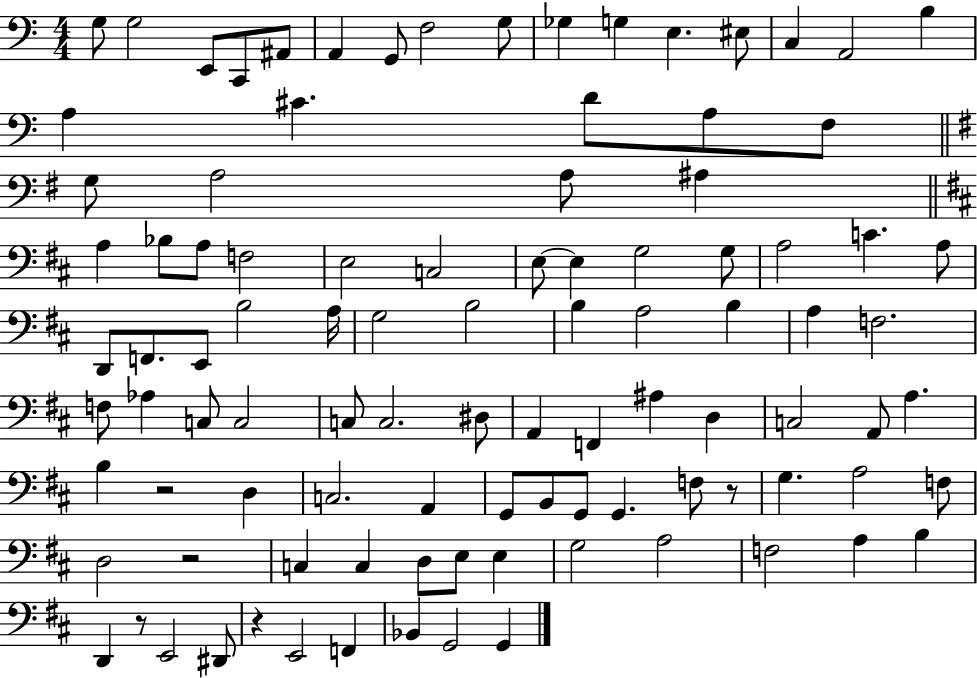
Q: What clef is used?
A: bass